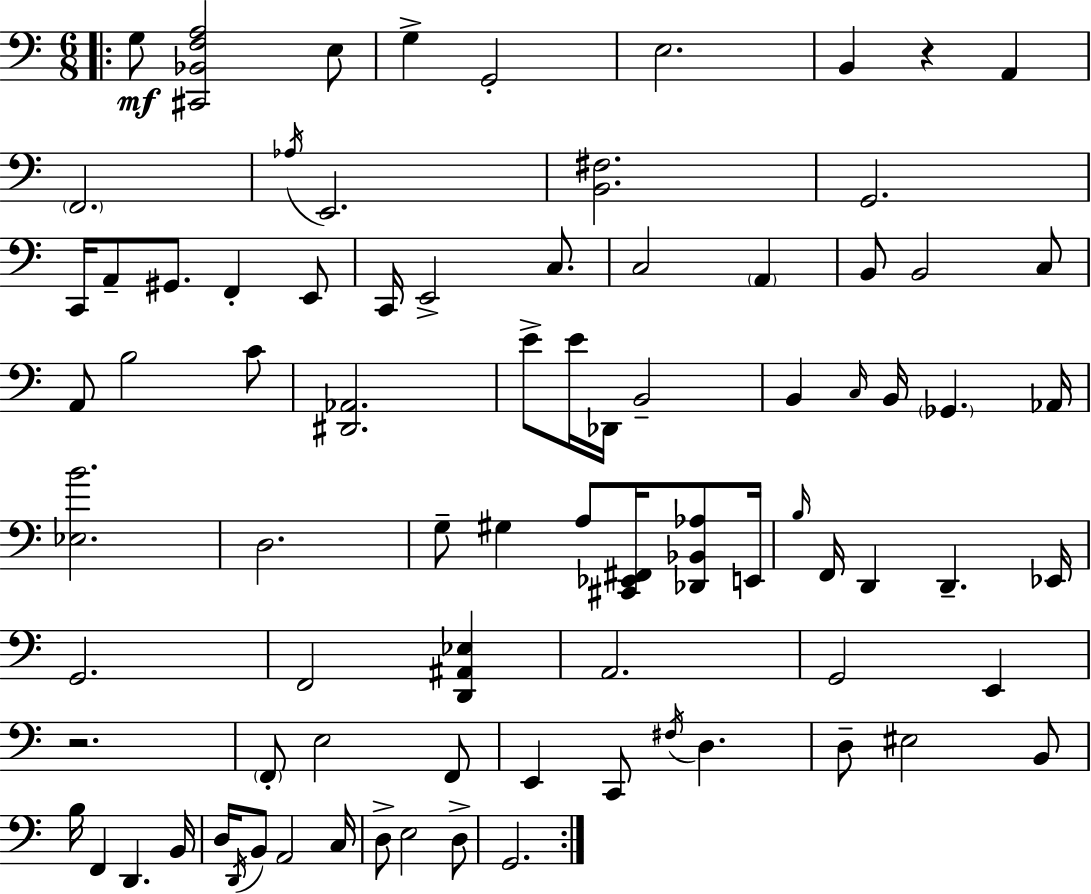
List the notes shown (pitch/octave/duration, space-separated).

G3/e [C#2,Bb2,F3,A3]/h E3/e G3/q G2/h E3/h. B2/q R/q A2/q F2/h. {Ab3/s} E2/h. [B2,F#3]/h. G2/h. C2/s A2/e G#2/e. F2/q E2/e C2/s E2/h C3/e. C3/h A2/q B2/e B2/h C3/e A2/e B3/h C4/e [D#2,Ab2]/h. E4/e E4/s Db2/s B2/h B2/q {C3/s} B2/s Gb2/q. Ab2/s [Eb3,B4]/h. D3/h. G3/e G#3/q A3/e [C#2,Eb2,F#2]/s [Db2,Bb2,Ab3]/e E2/s {B3/s} F2/s D2/q D2/q. Eb2/s G2/h. F2/h [D2,A#2,Eb3]/q A2/h. G2/h E2/q R/h. F2/e E3/h F2/e E2/q C2/e {F#3/s} D3/q. D3/e E#3/h B2/e B3/s F2/q D2/q. B2/s D3/s {D2/s} B2/e A2/h C3/s D3/e E3/h D3/e G2/h.